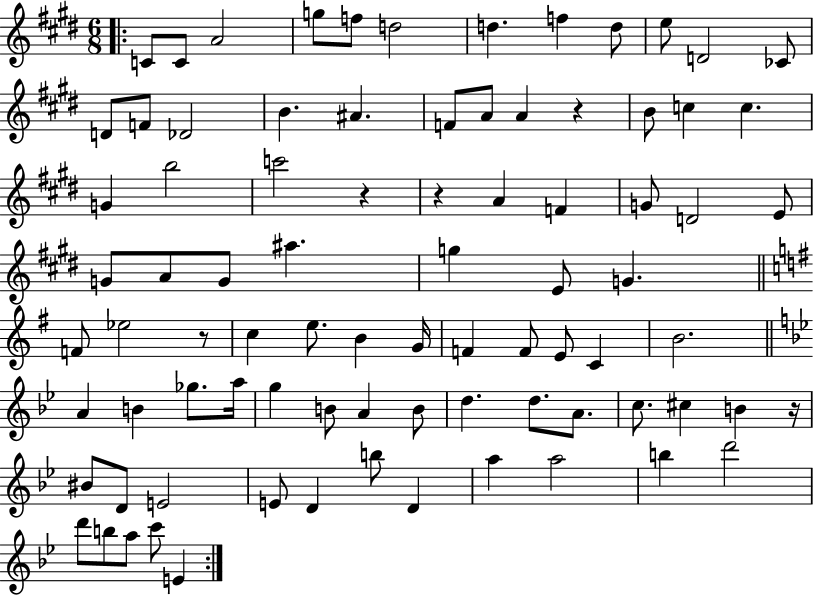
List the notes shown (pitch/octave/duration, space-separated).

C4/e C4/e A4/h G5/e F5/e D5/h D5/q. F5/q D5/e E5/e D4/h Cb4/e D4/e F4/e Db4/h B4/q. A#4/q. F4/e A4/e A4/q R/q B4/e C5/q C5/q. G4/q B5/h C6/h R/q R/q A4/q F4/q G4/e D4/h E4/e G4/e A4/e G4/e A#5/q. G5/q E4/e G4/q. F4/e Eb5/h R/e C5/q E5/e. B4/q G4/s F4/q F4/e E4/e C4/q B4/h. A4/q B4/q Gb5/e. A5/s G5/q B4/e A4/q B4/e D5/q. D5/e. A4/e. C5/e. C#5/q B4/q R/s B#4/e D4/e E4/h E4/e D4/q B5/e D4/q A5/q A5/h B5/q D6/h D6/e B5/e A5/e C6/e E4/q